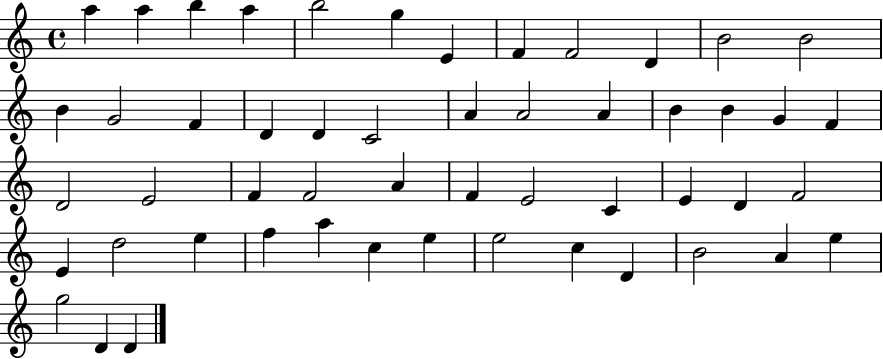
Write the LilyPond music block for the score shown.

{
  \clef treble
  \time 4/4
  \defaultTimeSignature
  \key c \major
  a''4 a''4 b''4 a''4 | b''2 g''4 e'4 | f'4 f'2 d'4 | b'2 b'2 | \break b'4 g'2 f'4 | d'4 d'4 c'2 | a'4 a'2 a'4 | b'4 b'4 g'4 f'4 | \break d'2 e'2 | f'4 f'2 a'4 | f'4 e'2 c'4 | e'4 d'4 f'2 | \break e'4 d''2 e''4 | f''4 a''4 c''4 e''4 | e''2 c''4 d'4 | b'2 a'4 e''4 | \break g''2 d'4 d'4 | \bar "|."
}